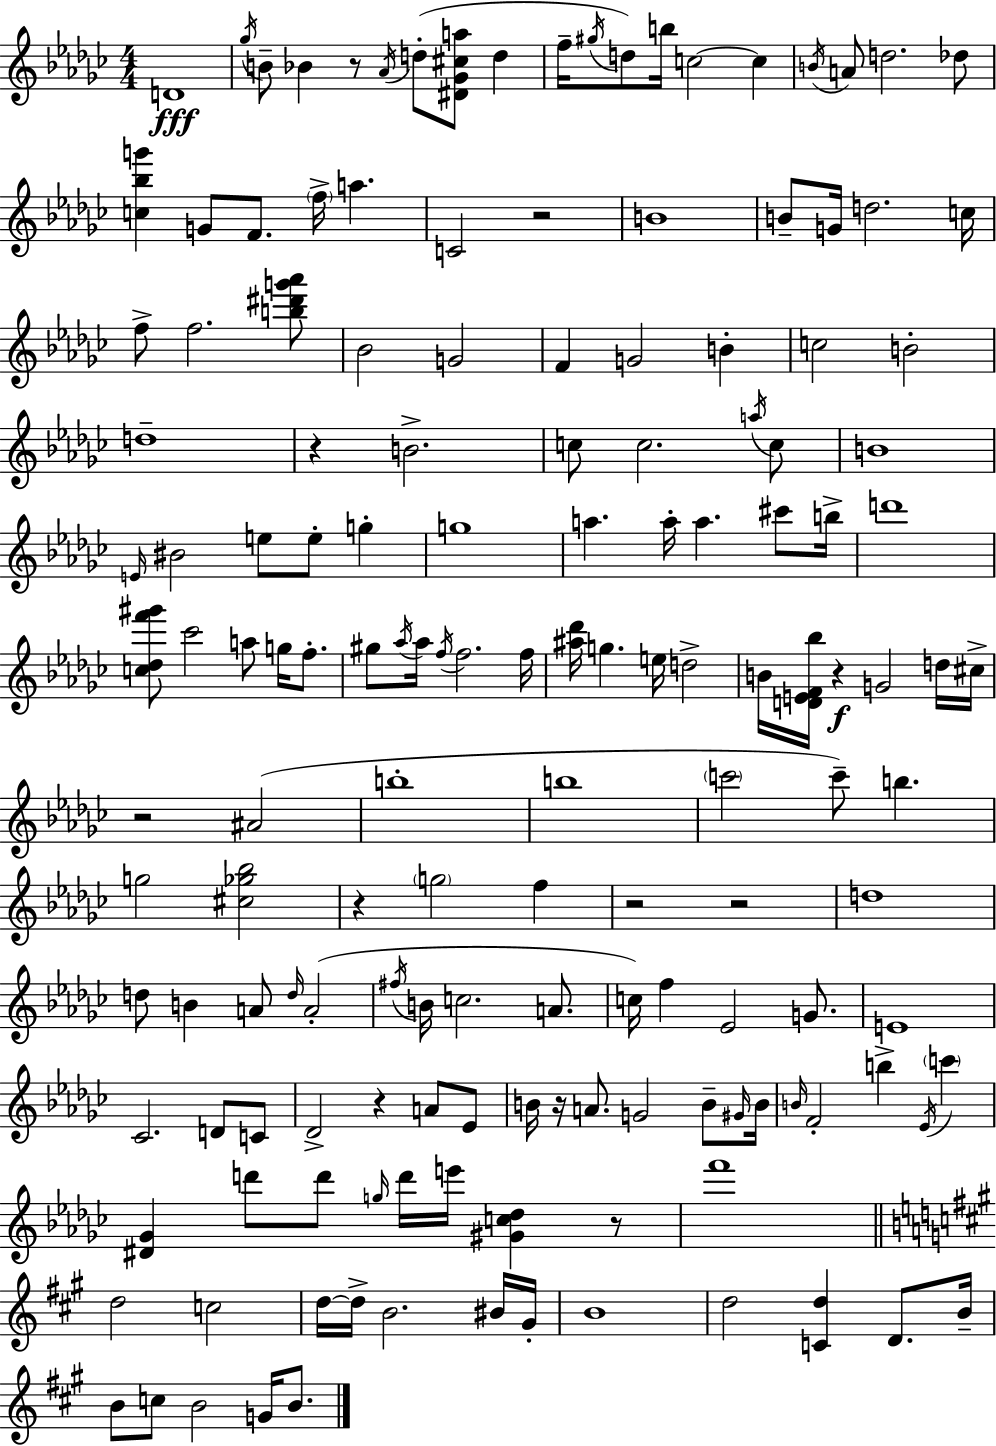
{
  \clef treble
  \numericTimeSignature
  \time 4/4
  \key ees \minor
  d'1\fff | \acciaccatura { ges''16 } b'8-- bes'4 r8 \acciaccatura { aes'16 } d''8-.( <dis' ges' cis'' a''>8 d''4 | f''16-- \acciaccatura { gis''16 }) d''8 b''16 c''2~ c''4 | \acciaccatura { b'16 } a'8 d''2. des''8 | \break <c'' bes'' g'''>4 g'8 f'8. \parenthesize f''16-> a''4. | c'2 r2 | b'1 | b'8-- g'16 d''2. c''16 | \break f''8-> f''2. <b'' dis''' g''' aes'''>8 | bes'2 g'2 | f'4 g'2 b'4-. | c''2 b'2-. | \break d''1-- | r4 b'2.-> | c''8 c''2. \acciaccatura { a''16 } c''8 | b'1 | \break \grace { e'16 } bis'2 e''8 e''8-. g''4-. | g''1 | a''4. a''16-. a''4. cis'''8 b''16-> | d'''1 | \break <c'' des'' f''' gis'''>8 ces'''2 a''8 g''16 f''8.-. | gis''8 \acciaccatura { aes''16 } aes''16 \acciaccatura { f''16 } f''2. f''16 | <ais'' des'''>16 g''4. e''16 d''2-> | b'16 <d' e' f' bes''>16 r4\f g'2 d''16 cis''16-> | \break r2 ais'2( | b''1-. | b''1 | \parenthesize c'''2 c'''8--) b''4. | \break g''2 <cis'' ges'' bes''>2 | r4 \parenthesize g''2 f''4 | r2 r2 | d''1 | \break d''8 b'4 a'8 \grace { d''16 } a'2-.( | \acciaccatura { fis''16 } b'16 c''2. a'8. | c''16) f''4 ees'2 g'8. | e'1 | \break ces'2. d'8 c'8 | des'2-> r4 a'8 ees'8 | b'16 r16 a'8. g'2 b'8-- \grace { gis'16 } b'16 | \grace { b'16 } f'2-. b''4-> \acciaccatura { ees'16 } \parenthesize c'''4 | \break <dis' ges'>4 d'''8 d'''8 \grace { g''16 } d'''16 e'''16 <gis' c'' des''>4 r8 | f'''1 | \bar "||" \break \key a \major d''2 c''2 | d''16~ d''16-> b'2. bis'16 gis'16-. | b'1 | d''2 <c' d''>4 d'8. b'16-- | \break b'8 c''8 b'2 g'16 b'8. | \bar "|."
}